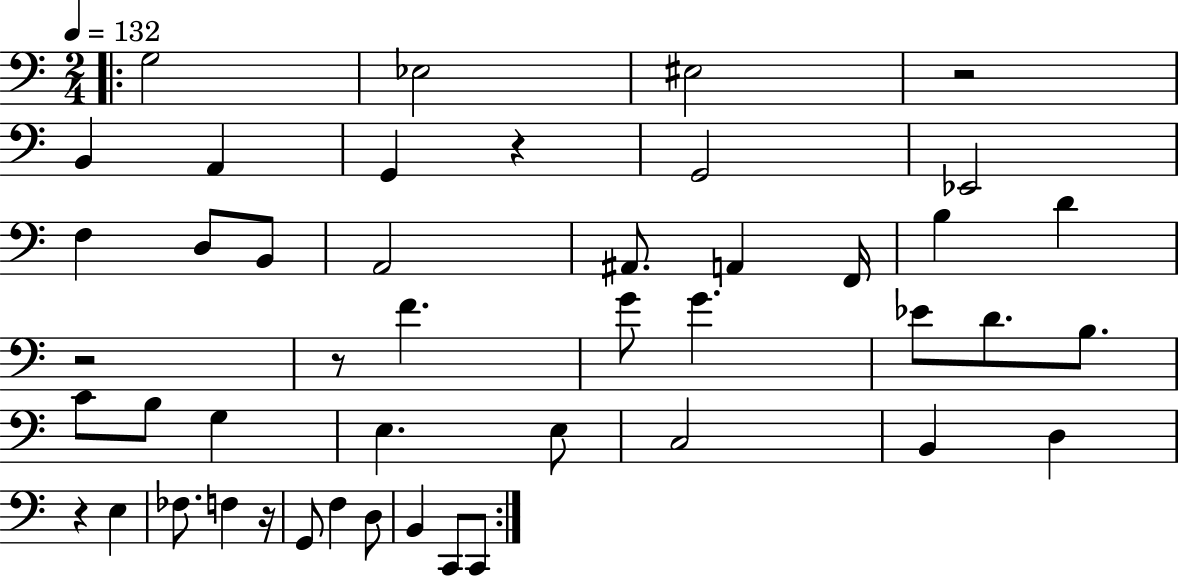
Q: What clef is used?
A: bass